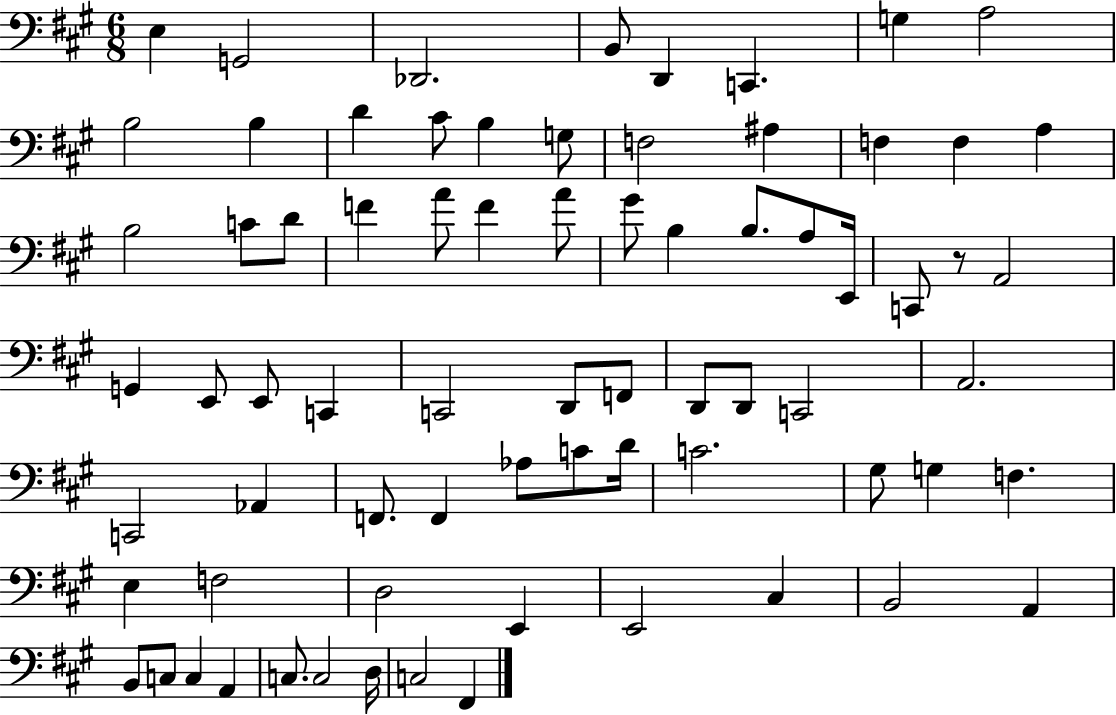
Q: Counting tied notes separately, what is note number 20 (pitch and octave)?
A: B3